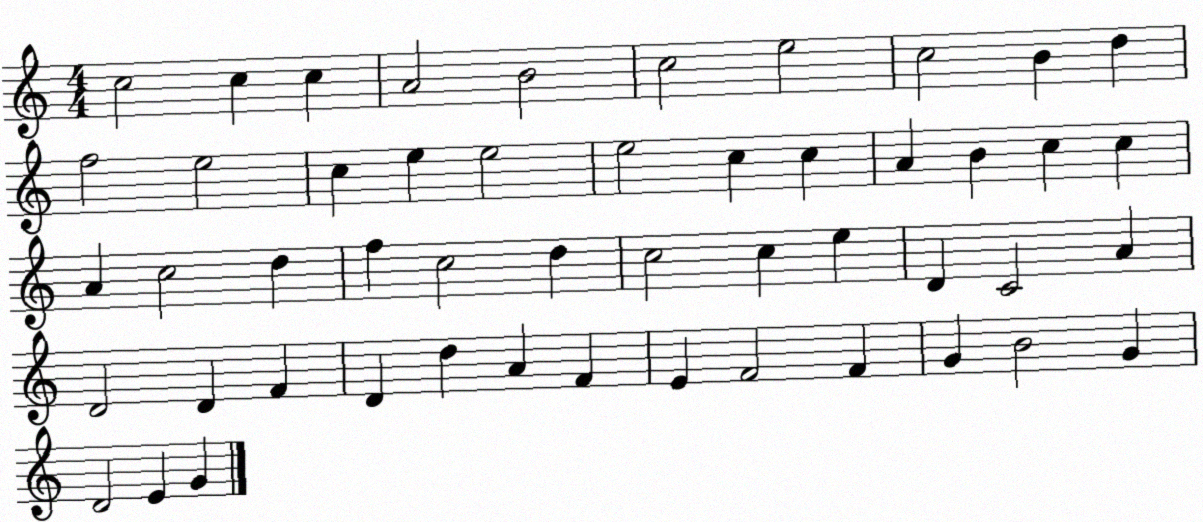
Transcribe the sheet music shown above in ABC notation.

X:1
T:
M:4/4
L:1/8
K:C
c4 c2 c2 | A4 B4 | c4 e4 | c4 B2 d2 |
f4 e4 | c2 e2 e4 | e4 c2 c2 | A2 B2 c2 c2 |
A2 c4 d2 | f2 c4 d2 | c4 c2 e2 | D2 C4 A2 |
D4 D2 F2 | D2 d2 A2 F2 | E2 F4 F2 | G2 B4 G2 |
D4 E2 G2 |]